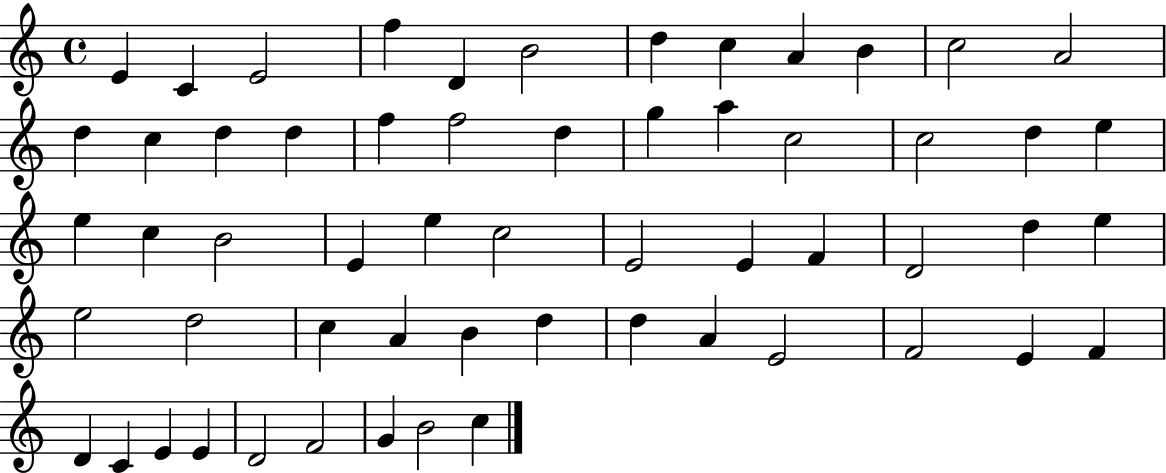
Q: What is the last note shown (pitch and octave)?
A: C5